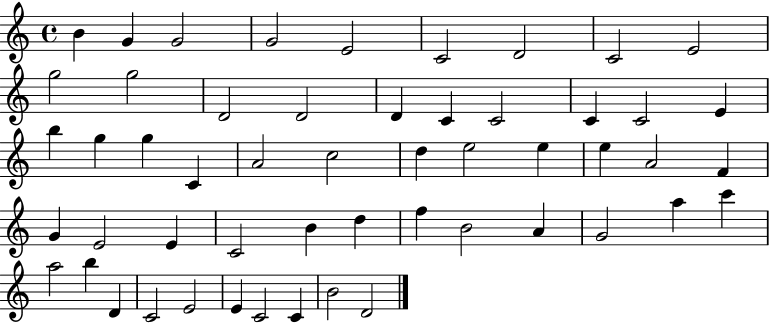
X:1
T:
M:C
L:1/8
K:C
B2 G2 G4 | G4 E4 | C4 D4 | C4 E4 |
g4 g4 | D4 D4 | D2 C2 C4 | C2 C4 E2 |
b2 g2 g2 C2 | A4 c4 | d2 e4 e2 | e2 A4 F2 |
G2 E4 E2 | C4 B2 d2 | f2 B4 A2 | G4 a2 c'2 |
a4 b2 D2 | C4 E4 | E2 C4 C2 | B4 D4 |]